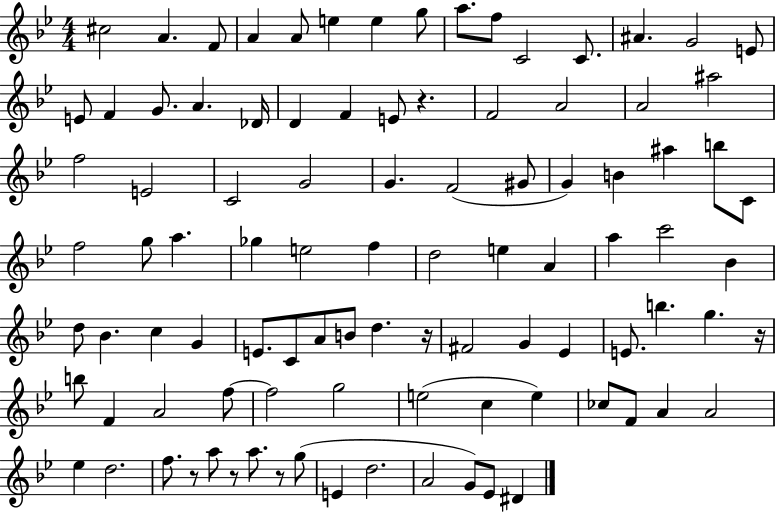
{
  \clef treble
  \numericTimeSignature
  \time 4/4
  \key bes \major
  cis''2 a'4. f'8 | a'4 a'8 e''4 e''4 g''8 | a''8. f''8 c'2 c'8. | ais'4. g'2 e'8 | \break e'8 f'4 g'8. a'4. des'16 | d'4 f'4 e'8 r4. | f'2 a'2 | a'2 ais''2 | \break f''2 e'2 | c'2 g'2 | g'4. f'2( gis'8 | g'4) b'4 ais''4 b''8 c'8 | \break f''2 g''8 a''4. | ges''4 e''2 f''4 | d''2 e''4 a'4 | a''4 c'''2 bes'4 | \break d''8 bes'4. c''4 g'4 | e'8. c'8 a'8 b'8 d''4. r16 | fis'2 g'4 ees'4 | e'8. b''4. g''4. r16 | \break b''8 f'4 a'2 f''8~ | f''2 g''2 | e''2( c''4 e''4) | ces''8 f'8 a'4 a'2 | \break ees''4 d''2. | f''8. r8 a''8 r8 a''8. r8 g''8( | e'4 d''2. | a'2 g'8) ees'8 dis'4 | \break \bar "|."
}